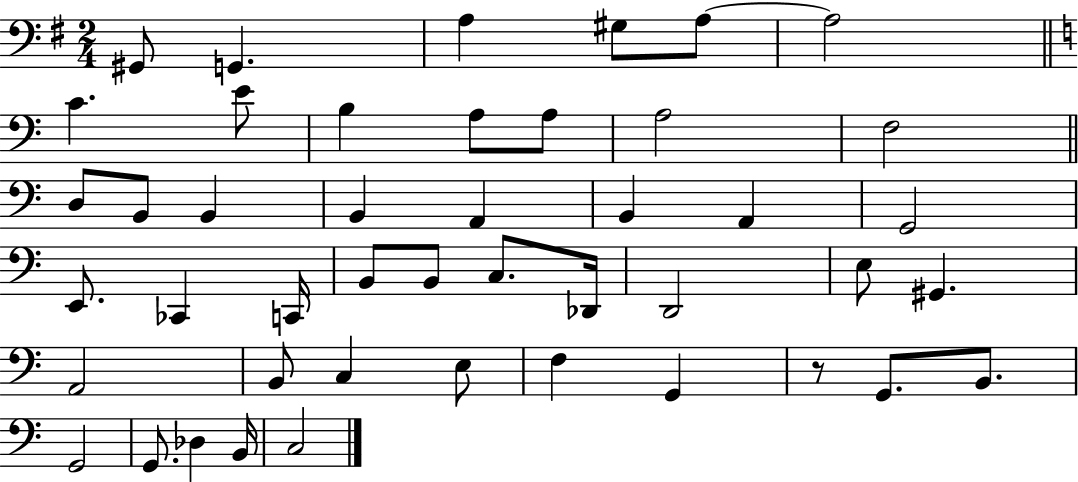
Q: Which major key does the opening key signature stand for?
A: G major